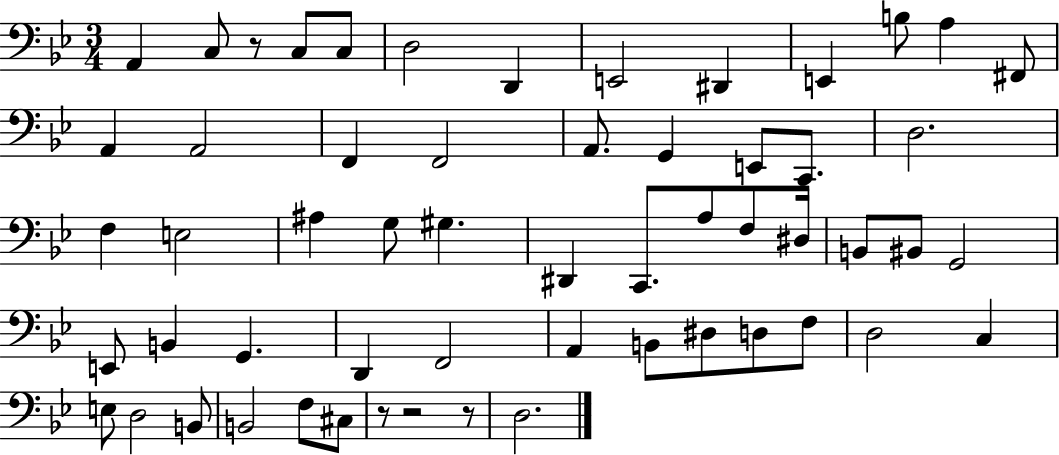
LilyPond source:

{
  \clef bass
  \numericTimeSignature
  \time 3/4
  \key bes \major
  a,4 c8 r8 c8 c8 | d2 d,4 | e,2 dis,4 | e,4 b8 a4 fis,8 | \break a,4 a,2 | f,4 f,2 | a,8. g,4 e,8 c,8. | d2. | \break f4 e2 | ais4 g8 gis4. | dis,4 c,8. a8 f8 dis16 | b,8 bis,8 g,2 | \break e,8 b,4 g,4. | d,4 f,2 | a,4 b,8 dis8 d8 f8 | d2 c4 | \break e8 d2 b,8 | b,2 f8 cis8 | r8 r2 r8 | d2. | \break \bar "|."
}